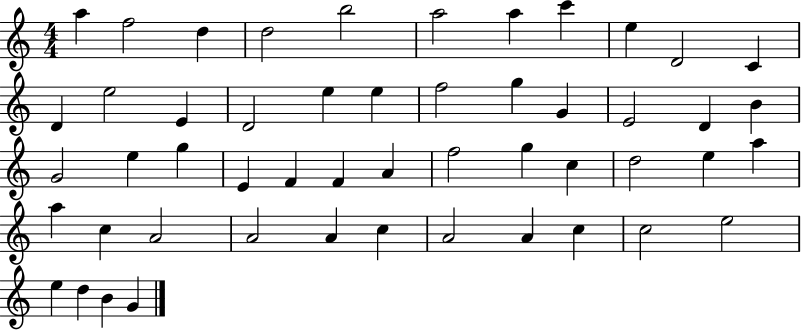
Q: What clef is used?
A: treble